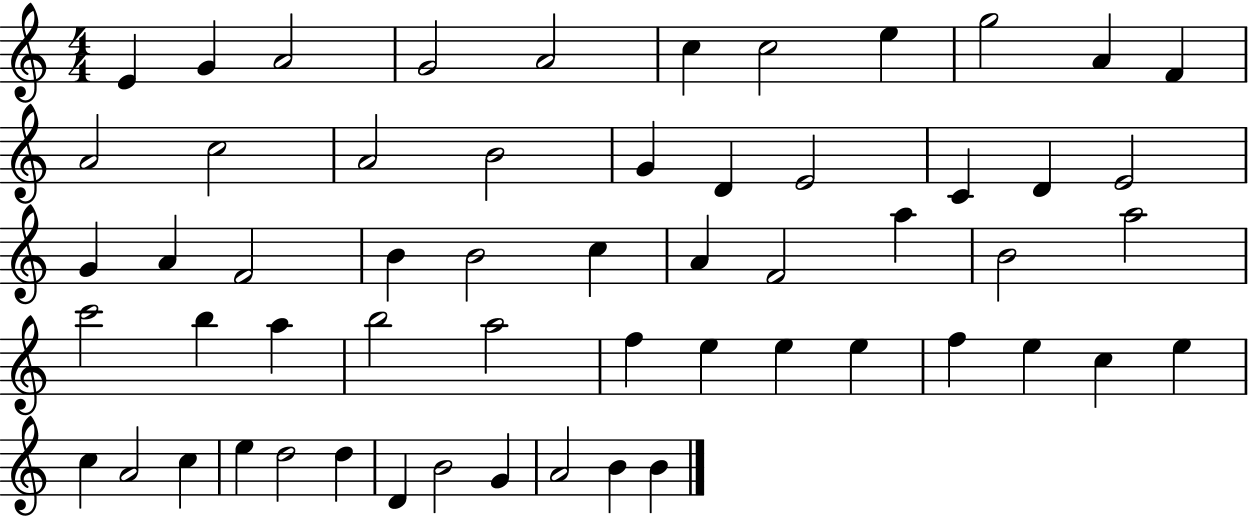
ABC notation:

X:1
T:
M:4/4
L:1/8
K:C
E2 G2 A4 | G4 A4 | c2 c4 e2 | g4 A2 F2 |
A4 c4 | A4 B4 | G2 D2 E4 | C2 D2 E4 |
G2 A2 F4 | B2 B4 c2 | A2 F4 a2 | B4 a4 |
c'4 b2 a2 | b4 a4 | f2 e2 e2 e2 | f2 e2 c2 e2 |
c2 A4 c2 | e2 d4 d2 | D2 B4 G2 | A4 B2 B2 |]